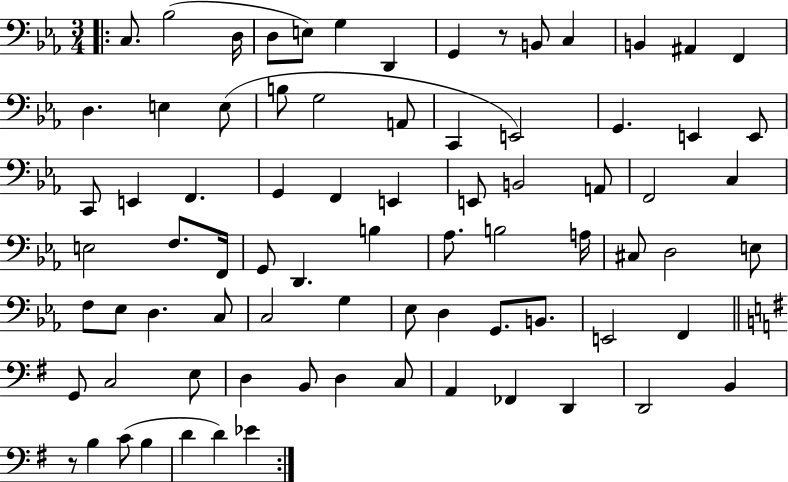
C3/e. Bb3/h D3/s D3/e E3/e G3/q D2/q G2/q R/e B2/e C3/q B2/q A#2/q F2/q D3/q. E3/q E3/e B3/e G3/h A2/e C2/q E2/h G2/q. E2/q E2/e C2/e E2/q F2/q. G2/q F2/q E2/q E2/e B2/h A2/e F2/h C3/q E3/h F3/e. F2/s G2/e D2/q. B3/q Ab3/e. B3/h A3/s C#3/e D3/h E3/e F3/e Eb3/e D3/q. C3/e C3/h G3/q Eb3/e D3/q G2/e. B2/e. E2/h F2/q G2/e C3/h E3/e D3/q B2/e D3/q C3/e A2/q Fb2/q D2/q D2/h B2/q R/e B3/q C4/e B3/q D4/q D4/q Eb4/q